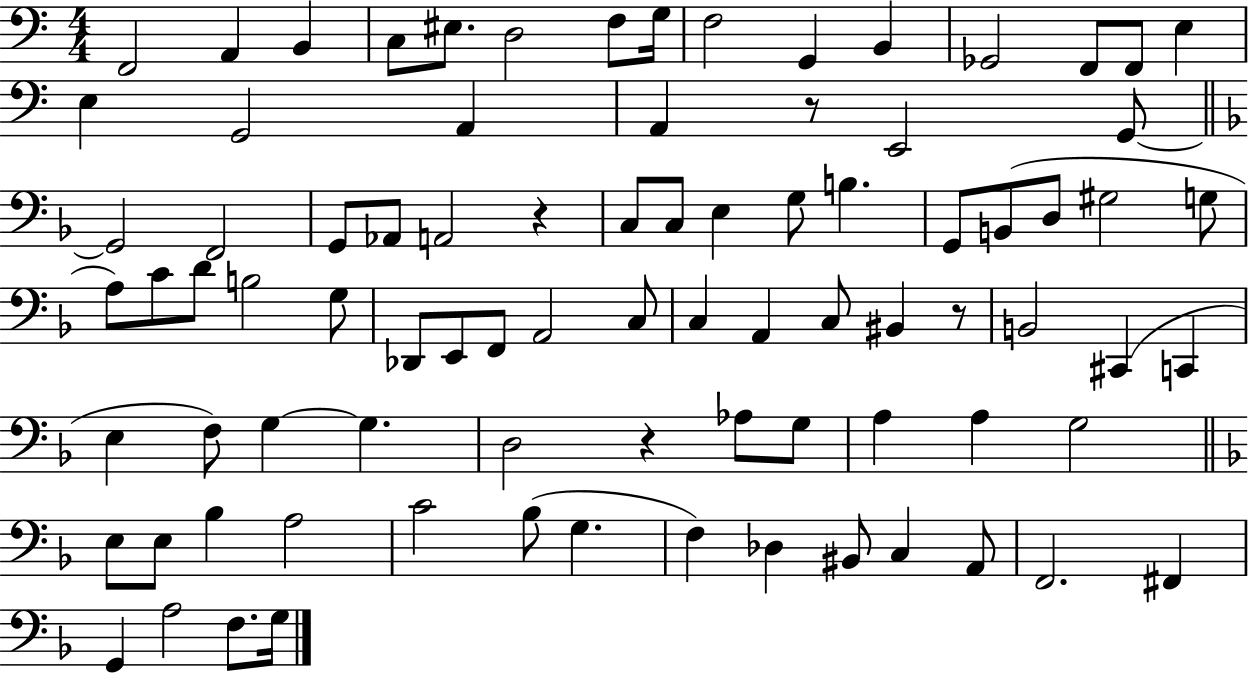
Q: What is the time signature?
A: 4/4